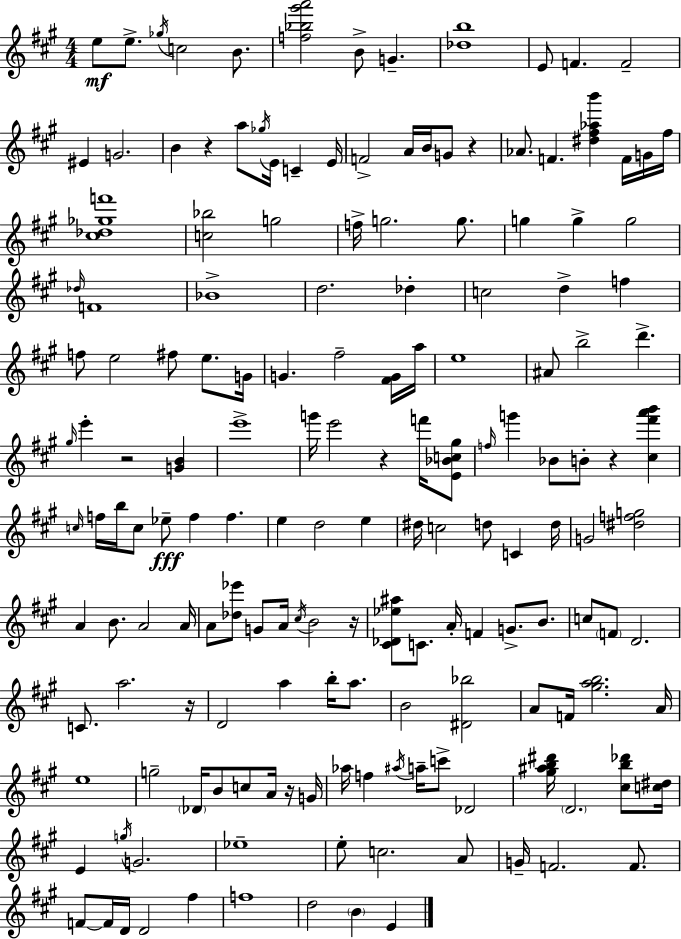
E5/e E5/e. {Gb5/s} C5/h B4/e. [F5,Bb5,G#6,A6]/h B4/e G4/q. [Db5,B5]/w E4/e F4/q. F4/h E#4/q G4/h. B4/q R/q A5/e {Gb5/s} E4/s C4/q E4/s F4/h A4/s B4/s G4/e R/q Ab4/e. F4/q. [D#5,F#5,Ab5,B6]/q F4/s G4/s F#5/s [C#5,Db5,Gb5,F6]/w [C5,Bb5]/h G5/h F5/s G5/h. G5/e. G5/q G5/q G5/h {Db5/s} F4/w Bb4/w D5/h. Db5/q C5/h D5/q F5/q F5/e E5/h F#5/e E5/e. G4/s G4/q. F#5/h [F#4,G4]/s A5/s E5/w A#4/e B5/h D6/q. {G#5/s} E6/q R/h [G4,B4]/q E6/w G6/s E6/h R/q F6/s [E4,Bb4,C5,G#5]/e {F5/s} G6/q Bb4/e B4/e R/q [C#5,F#6,A6,B6]/q {C5/s} F5/s B5/s C5/e Eb5/e F5/q F5/q. E5/q D5/h E5/q D#5/s C5/h D5/e C4/q D5/s G4/h [D#5,F5,G5]/h A4/q B4/e. A4/h A4/s A4/e [Db5,Eb6]/e G4/e A4/s {C#5/s} B4/h R/s [C#4,Db4,Eb5,A#5]/e C4/e. A4/s F4/q G4/e. B4/e. C5/e F4/e D4/h. C4/e. A5/h. R/s D4/h A5/q B5/s A5/e. B4/h [D#4,Bb5]/h A4/e F4/s [G#5,A5,B5]/h. A4/s E5/w G5/h Db4/s B4/e C5/e A4/s R/s G4/s Ab5/s F5/q {A#5/s} A5/s C6/e Db4/h [G#5,A#5,B5,D#6]/s D4/h. [C#5,B5,Db6]/e [C5,D#5]/s E4/q {G5/s} G4/h. Eb5/w E5/e C5/h. A4/e G4/s F4/h. F4/e. F4/e F4/s D4/s D4/h F#5/q F5/w D5/h B4/q E4/q